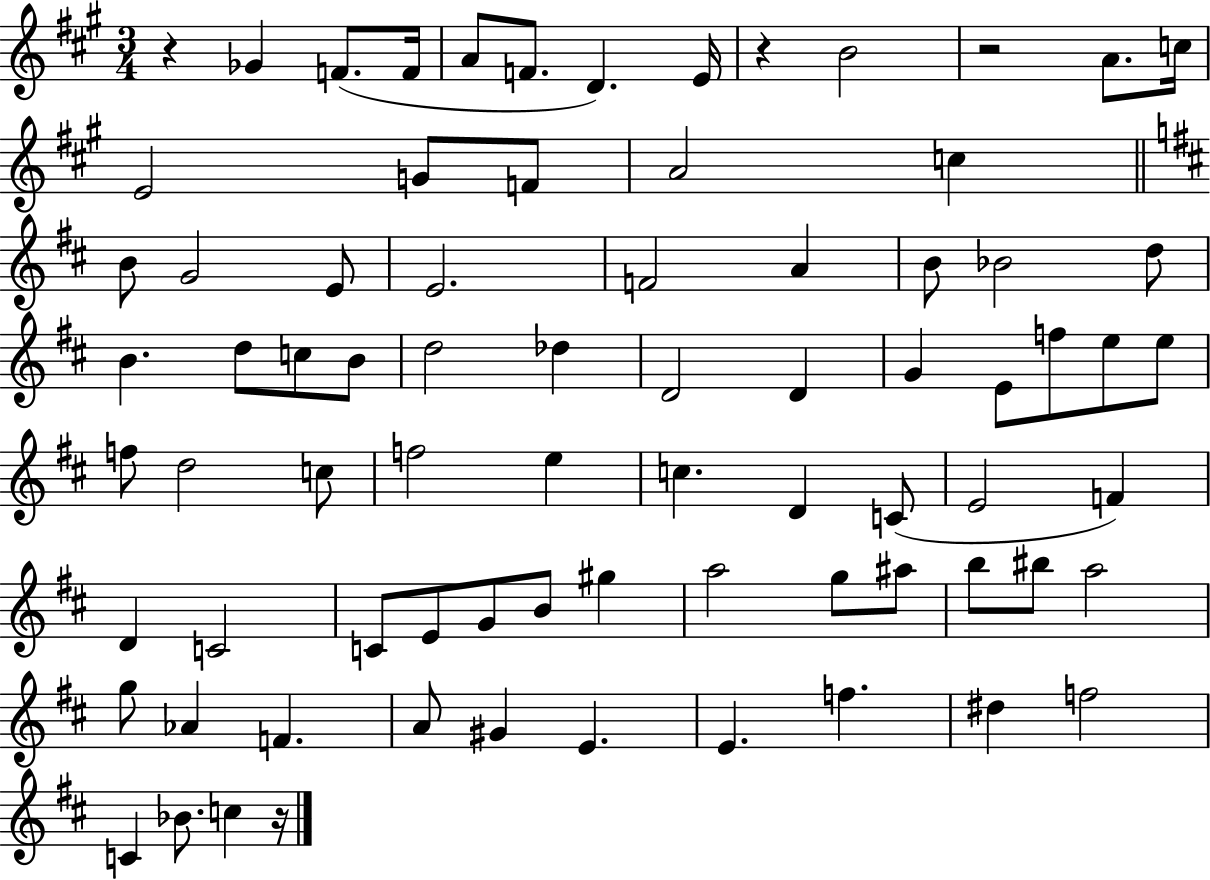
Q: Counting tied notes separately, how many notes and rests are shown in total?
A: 77